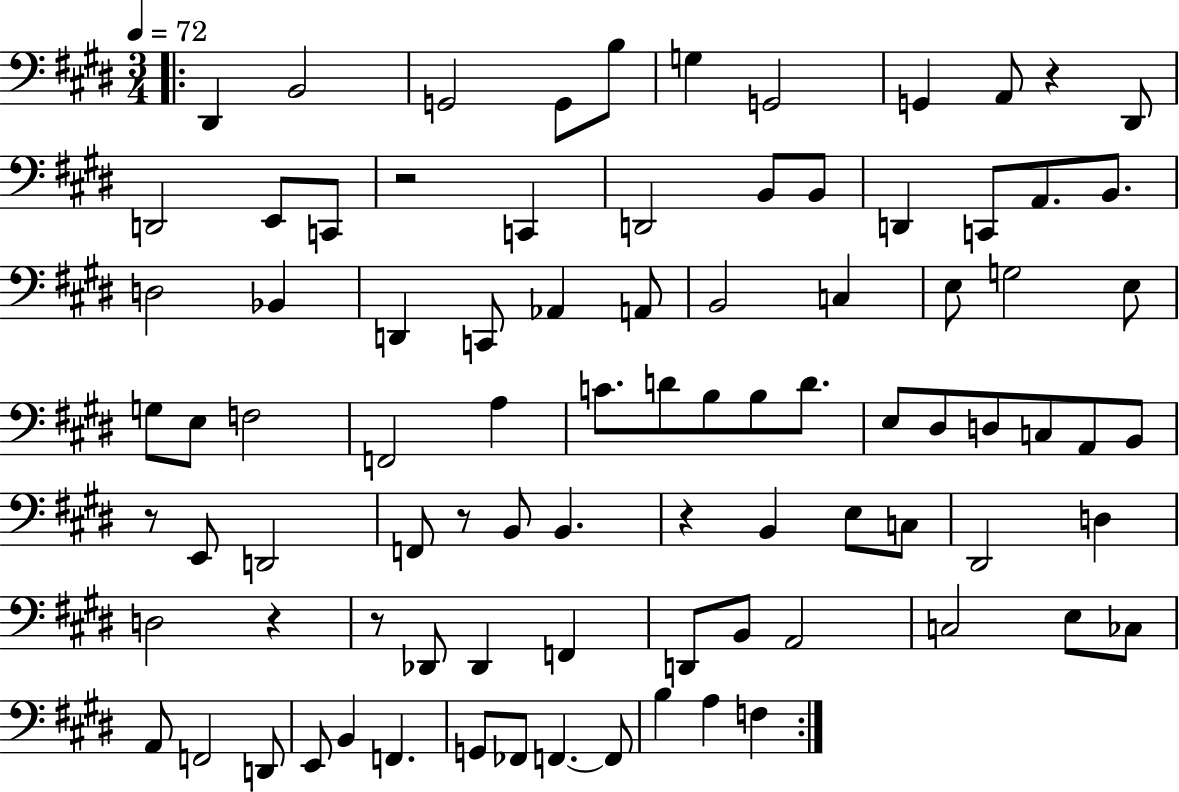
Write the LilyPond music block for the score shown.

{
  \clef bass
  \numericTimeSignature
  \time 3/4
  \key e \major
  \tempo 4 = 72
  \repeat volta 2 { \bar ".|:" dis,4 b,2 | g,2 g,8 b8 | g4 g,2 | g,4 a,8 r4 dis,8 | \break d,2 e,8 c,8 | r2 c,4 | d,2 b,8 b,8 | d,4 c,8 a,8. b,8. | \break d2 bes,4 | d,4 c,8 aes,4 a,8 | b,2 c4 | e8 g2 e8 | \break g8 e8 f2 | f,2 a4 | c'8. d'8 b8 b8 d'8. | e8 dis8 d8 c8 a,8 b,8 | \break r8 e,8 d,2 | f,8 r8 b,8 b,4. | r4 b,4 e8 c8 | dis,2 d4 | \break d2 r4 | r8 des,8 des,4 f,4 | d,8 b,8 a,2 | c2 e8 ces8 | \break a,8 f,2 d,8 | e,8 b,4 f,4. | g,8 fes,8 f,4.~ f,8 | b4 a4 f4 | \break }
}